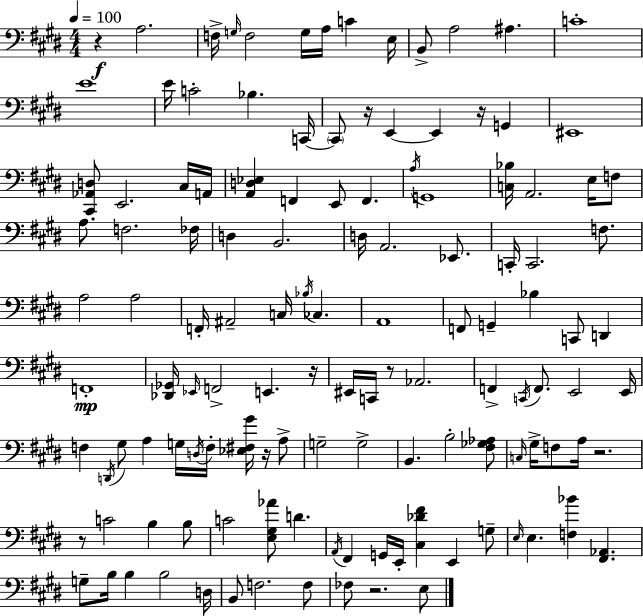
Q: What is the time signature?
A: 4/4